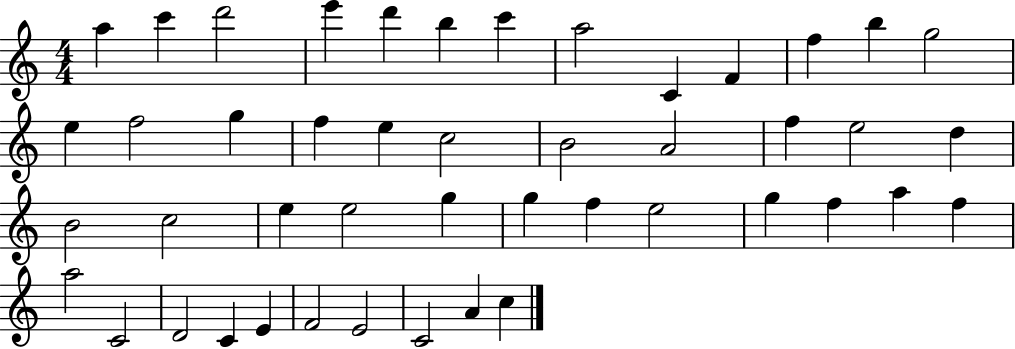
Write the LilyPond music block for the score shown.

{
  \clef treble
  \numericTimeSignature
  \time 4/4
  \key c \major
  a''4 c'''4 d'''2 | e'''4 d'''4 b''4 c'''4 | a''2 c'4 f'4 | f''4 b''4 g''2 | \break e''4 f''2 g''4 | f''4 e''4 c''2 | b'2 a'2 | f''4 e''2 d''4 | \break b'2 c''2 | e''4 e''2 g''4 | g''4 f''4 e''2 | g''4 f''4 a''4 f''4 | \break a''2 c'2 | d'2 c'4 e'4 | f'2 e'2 | c'2 a'4 c''4 | \break \bar "|."
}